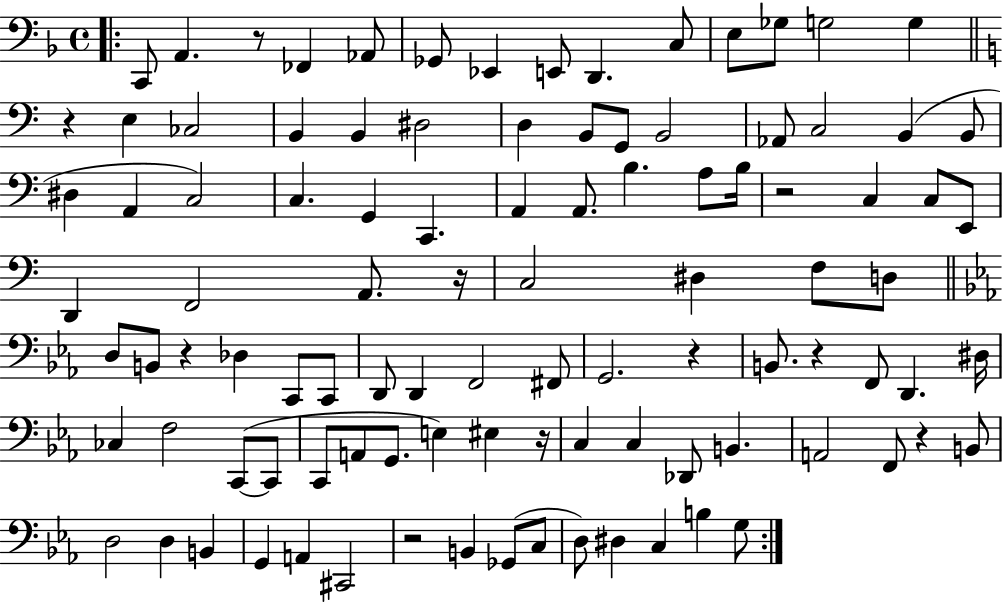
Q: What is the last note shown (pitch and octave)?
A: G3